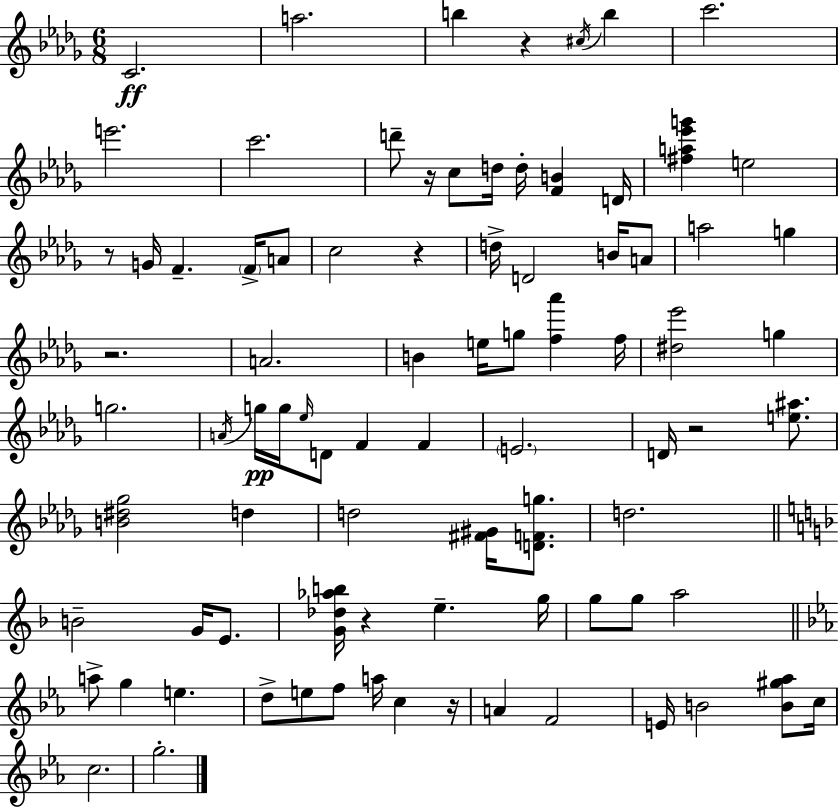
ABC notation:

X:1
T:
M:6/8
L:1/8
K:Bbm
!ff!C6 | =a6 | =b2 z2 {/^c/2} =b2 | c'6 |
=e'6 | c'6 | !tenuto!=d' z/2 c =d/2 .=d/2 [F=B]2 =D/2 | [^f=ae'=g']2 =e4 |
z =G/2 !tenuto!F3 !accent!F/2 =A | c4 z2 | !accent!=d/2 =D4 =B/2 =A | =a4 =g2 |
z6 | =A6 | =B2 =e/2 =g [fa']2 f/2 | [^de']4 =g2 |
=g6 | {/=A/2} !pp!=g/2 =g/2 {e/2} =D F2 F2 | =E6 | =D/2 z4 [=e^a]3/2 |
[=B^dg]4 =d2 | =d4 [^F^G]/2 [=D=F=g]3/2 | =d6 ||
K:F
!tenuto!=B4 G/2 E3/2 | [G_d_a=b]/2 z2 !tenuto!e3 g/2 | g g a4 ||
K:Cm
!accent!=a g2 =e3 | !accent!d =e f =a/2 c2 z/2 | =A2 F4 | =E/2 =B4 [=B^ga] c/2 |
c6 | .g6 |]